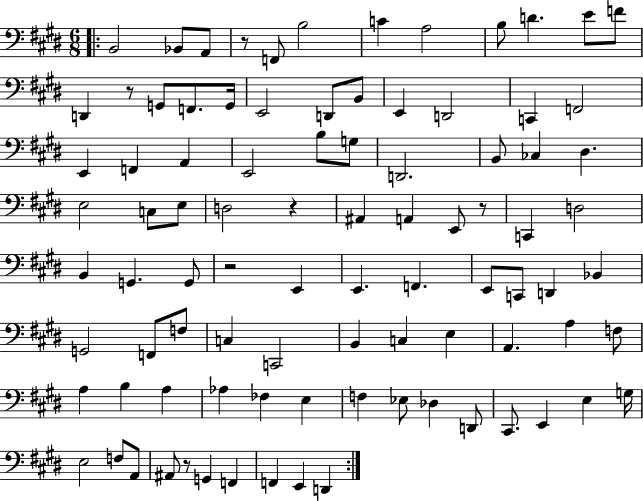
B2/h Bb2/e A2/e R/e F2/e B3/h C4/q A3/h B3/e D4/q. E4/e F4/e D2/q R/e G2/e F2/e. G2/s E2/h D2/e B2/e E2/q D2/h C2/q F2/h E2/q F2/q A2/q E2/h B3/e G3/e D2/h. B2/e Cb3/q D#3/q. E3/h C3/e E3/e D3/h R/q A#2/q A2/q E2/e R/e C2/q D3/h B2/q G2/q. G2/e R/h E2/q E2/q. F2/q. E2/e C2/e D2/q Bb2/q G2/h F2/e F3/e C3/q C2/h B2/q C3/q E3/q A2/q. A3/q F3/e A3/q B3/q A3/q Ab3/q Fb3/q E3/q F3/q Eb3/e Db3/q D2/e C#2/e. E2/q E3/q G3/s E3/h F3/e A2/e A#2/e R/e G2/q F2/q F2/q E2/q D2/q